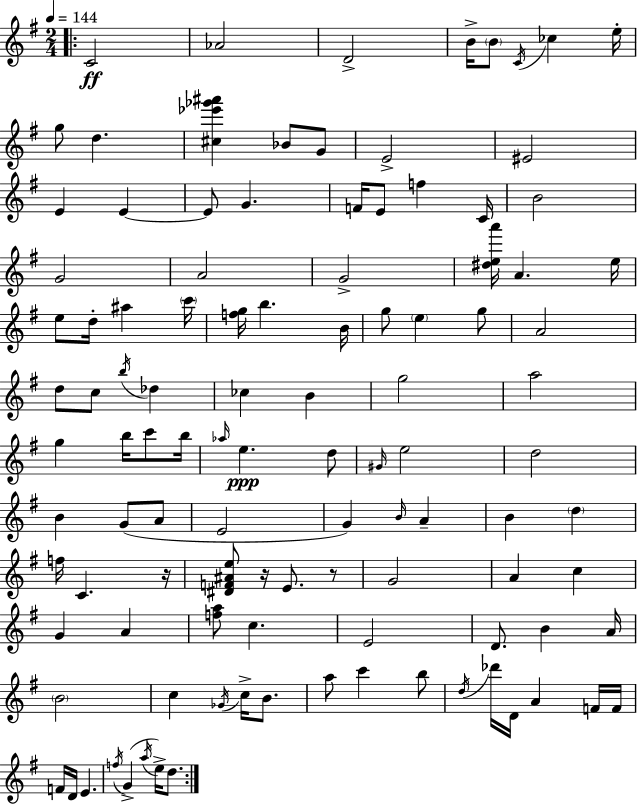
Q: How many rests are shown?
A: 3